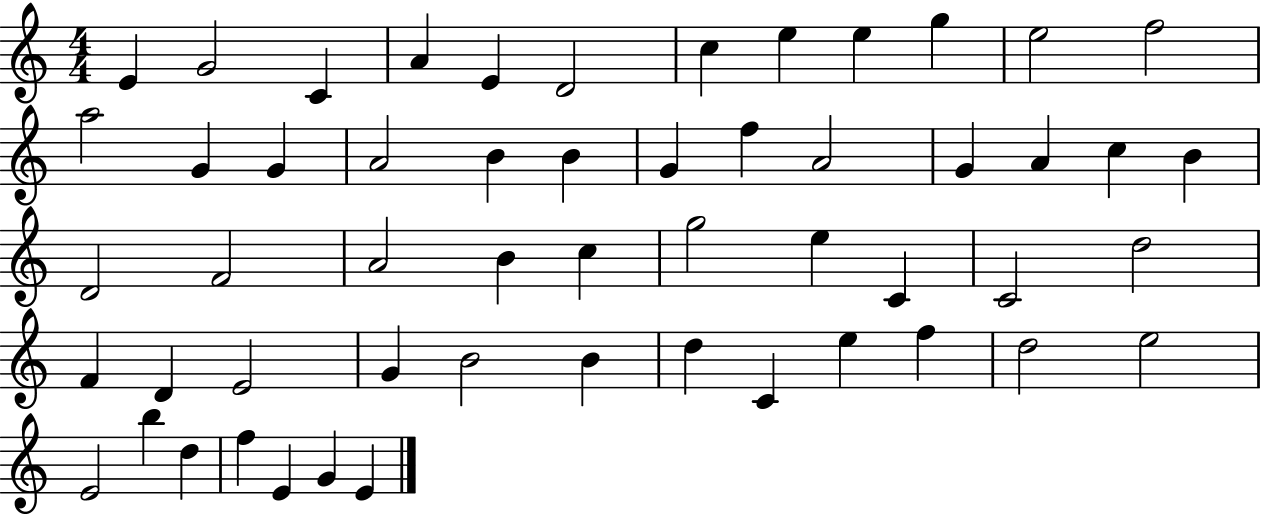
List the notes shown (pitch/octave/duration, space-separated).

E4/q G4/h C4/q A4/q E4/q D4/h C5/q E5/q E5/q G5/q E5/h F5/h A5/h G4/q G4/q A4/h B4/q B4/q G4/q F5/q A4/h G4/q A4/q C5/q B4/q D4/h F4/h A4/h B4/q C5/q G5/h E5/q C4/q C4/h D5/h F4/q D4/q E4/h G4/q B4/h B4/q D5/q C4/q E5/q F5/q D5/h E5/h E4/h B5/q D5/q F5/q E4/q G4/q E4/q